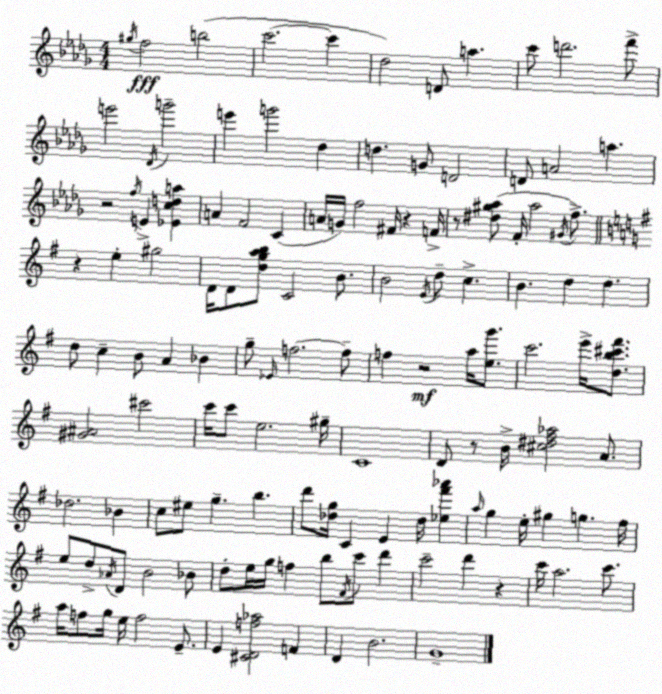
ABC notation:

X:1
T:
M:4/4
L:1/8
K:Bbm
{/^g/2} !fff!f4 (=b4 | c'6- c'2 | d4) =D =a3 | c' =d'6 !accent!f' |
=e'4 {/D/2} !tenuto!=g'4 | =e'2 =g'4 d2 | =d3 =G =D4 | =D =A4 =a3 |
z4 {/f/2} !accent!=E2 [_Ec=d=a]2 | =A2 F4 (C2 | =A/2 =G/2) f4 ^F/2 z2 !accent!=F/2 | z ([^d^ga] .F/2 a4 {/^G/2} !accent!f3/2) ||
K:G
z2 .e2 ^g4 | D/2 D [dgab] C4 B3/2 | B4 {/E/2} !tenuto!d !accent!c3 | B3 d2 d3 |
d !tenuto!c2 B A2 _B2 | !tenuto!g {_E/2} =f6- !tenuto!=f | =f2 !mf!z4 a/2 [eg']3/2 | c'6 !accent!e'/2 [db^c'f']3/2 |
[^G^A]4 ^c'4 | c'/2 c' e6 !tenuto!^g/2 | C8 | D z !accent!B/2 [^c^df_a]4 =A3/2 |
_d6 _B2 | c ^e !tenuto!g3 b3 | d' [_dg]/2 C2 E2 _d/2 [_ef'_a']2 | {a/2} g2 .e/2 ^g2 =g3 f/2 |
e !accent!d {/_A/2} D B4 _B | .d e/2 g/2 =f2 b {/^F/2} c' d'2 | !tenuto!c'4 d'2 z2 | c'/2 a6 c'3/2 |
a/2 =f g/2 e/2 =f4 !tenuto!E3/2 | E2 [^CD=f_a]4 =F2 | D2 B6 | !tenuto!G8 |]